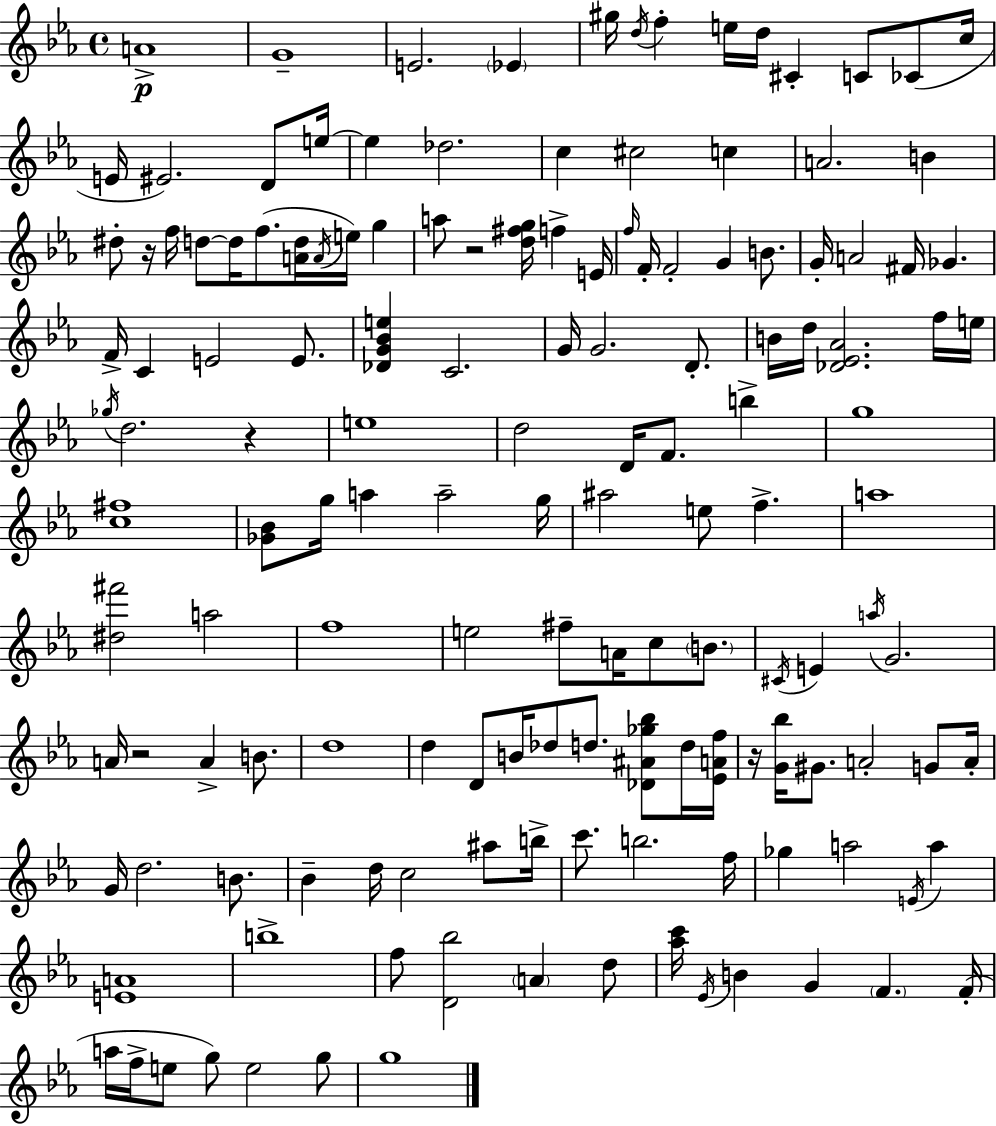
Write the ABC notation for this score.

X:1
T:
M:C
L:1/8
K:Eb
!p!!accent!=A8 | !tenuto!G8 | =E6 _E2 | ^g/2 {/d/2} .f2 =e/2 d/2 .^C2 =C (_C =c/2 |
=E/2 ^E6) D =e/2- | =e2 _d6 | c2 ^c4 =c2 | =A6 =B2 |
.^d z/2 f/2 =d- =d/2 (f3/2 [=A=d]/2 {/=A/2} =e/2) g2 | =a z4 [d^fg]/2 !accent!=f2 =E/2 | {f/2} .F/2 .F4 G2 =B3/2 | .G/2 =A4 ^F/2 _G3 |
!accent!F/2 C2 =E4 =E3/2 | [_DGB=e]2 C6 | G/2 G6 .D3/2 | =B/2 d/2 [_DEA]6 f/2 =e/2 |
{/_g/2} d6 z2 | =e8 | d4 D/2 F3/2 !accent!=b2 | g8 |
[c^f]8 | [_GB] =g/2 =a2 !tenuto!=a4 =g/2 | ^a4 =e !accent!f3 | =a8 |
[^d^f']4 =a4 | f8 | =e4 !tenuto!^f =A/2 c =B3/2 | {/^C/2} =E2 {/=a/2} G6 |
=A/2 z4 !accent!=A2 =B3/2 | d8 | d2 D =B/2 _d =d3/2 [_D^A_g_b] =d/2 [E=Af]/2 | z/2 [Gb]/2 ^G3/2 .=A4 =G .=A/2 |
G/2 d6 =B3/2 | !tenuto!B2 d/2 c4 ^a !accent!=b/2 | c'3/2 =b6 f/2 | _g2 =a4 {/=E/2} =a2 |
[=E=A]8 | !accent!=b8 | f [Db]4 =A2 d | [ac']/2 {/E/2} =B2 G2 F3 (.F/2 |
=a/2 !accent!f/2 =e g) =e4 g | g8 |]